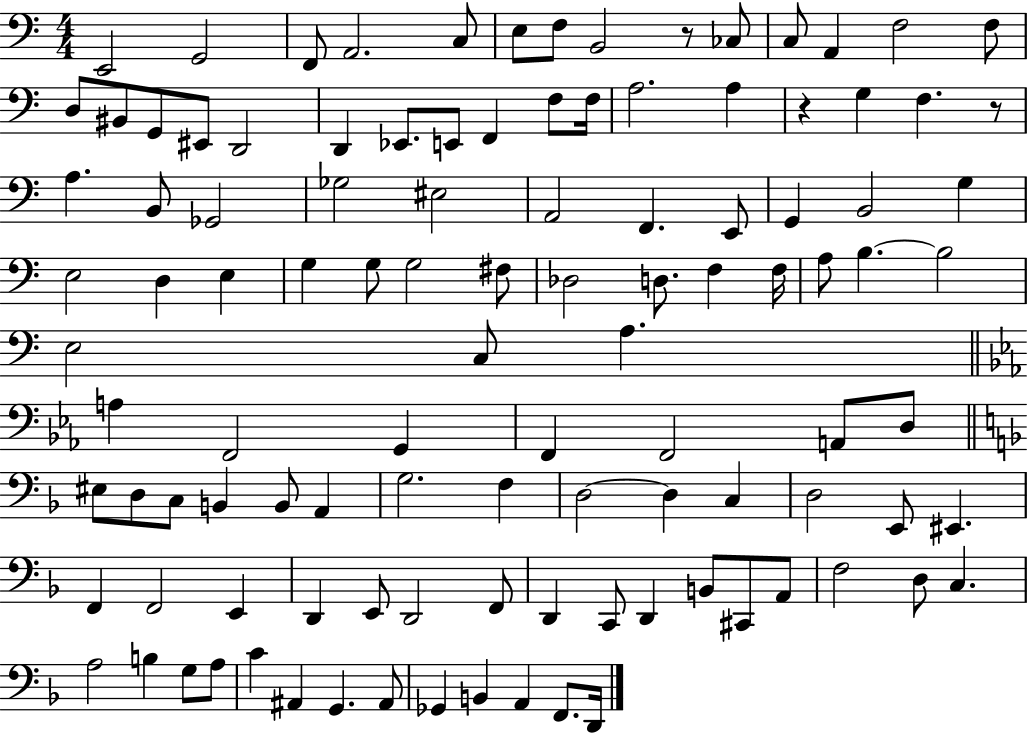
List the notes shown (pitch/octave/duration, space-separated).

E2/h G2/h F2/e A2/h. C3/e E3/e F3/e B2/h R/e Cb3/e C3/e A2/q F3/h F3/e D3/e B#2/e G2/e E#2/e D2/h D2/q Eb2/e. E2/e F2/q F3/e F3/s A3/h. A3/q R/q G3/q F3/q. R/e A3/q. B2/e Gb2/h Gb3/h E#3/h A2/h F2/q. E2/e G2/q B2/h G3/q E3/h D3/q E3/q G3/q G3/e G3/h F#3/e Db3/h D3/e. F3/q F3/s A3/e B3/q. B3/h E3/h C3/e A3/q. A3/q F2/h G2/q F2/q F2/h A2/e D3/e E#3/e D3/e C3/e B2/q B2/e A2/q G3/h. F3/q D3/h D3/q C3/q D3/h E2/e E#2/q. F2/q F2/h E2/q D2/q E2/e D2/h F2/e D2/q C2/e D2/q B2/e C#2/e A2/e F3/h D3/e C3/q. A3/h B3/q G3/e A3/e C4/q A#2/q G2/q. A#2/e Gb2/q B2/q A2/q F2/e. D2/s